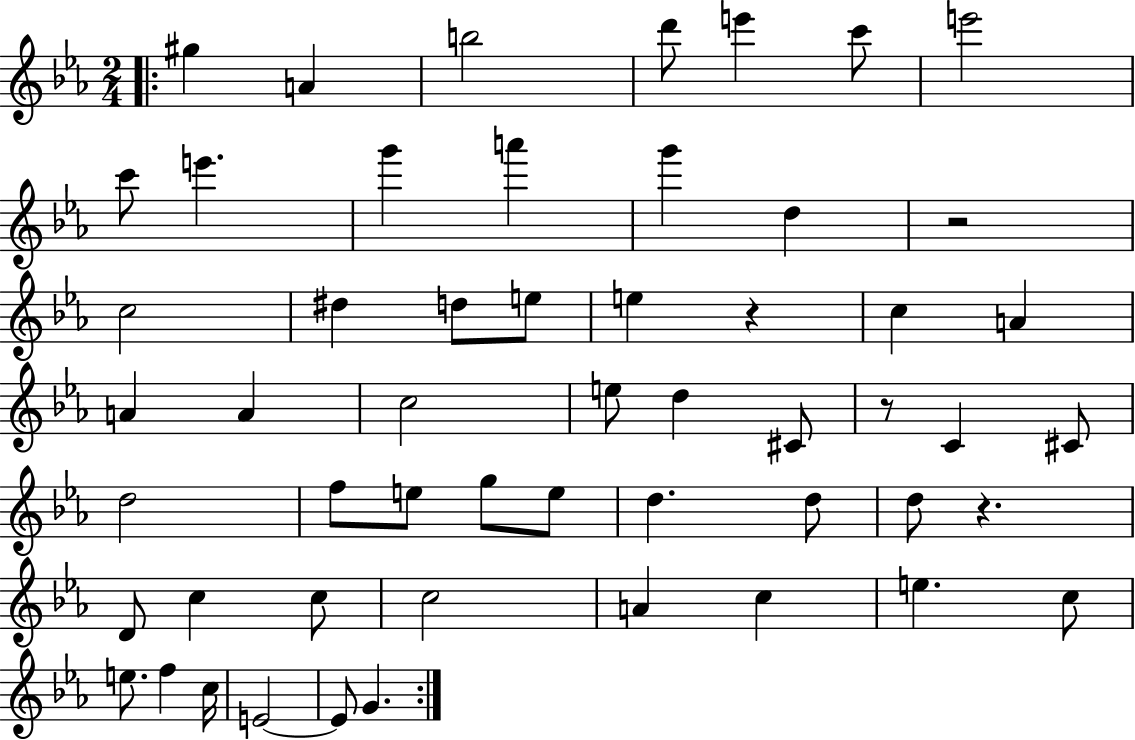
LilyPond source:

{
  \clef treble
  \numericTimeSignature
  \time 2/4
  \key ees \major
  \repeat volta 2 { \bar ".|:" gis''4 a'4 | b''2 | d'''8 e'''4 c'''8 | e'''2 | \break c'''8 e'''4. | g'''4 a'''4 | g'''4 d''4 | r2 | \break c''2 | dis''4 d''8 e''8 | e''4 r4 | c''4 a'4 | \break a'4 a'4 | c''2 | e''8 d''4 cis'8 | r8 c'4 cis'8 | \break d''2 | f''8 e''8 g''8 e''8 | d''4. d''8 | d''8 r4. | \break d'8 c''4 c''8 | c''2 | a'4 c''4 | e''4. c''8 | \break e''8. f''4 c''16 | e'2~ | e'8 g'4. | }
}